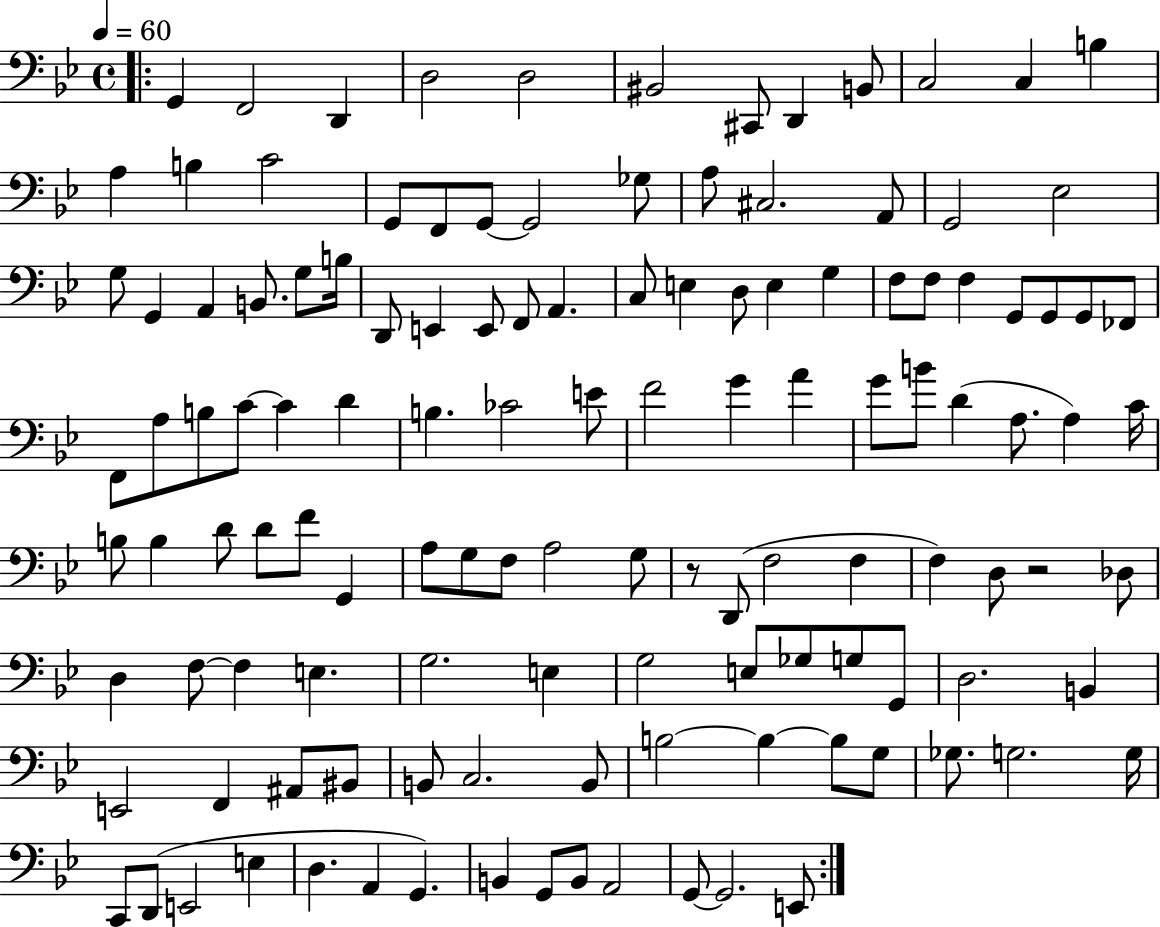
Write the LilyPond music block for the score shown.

{
  \clef bass
  \time 4/4
  \defaultTimeSignature
  \key bes \major
  \tempo 4 = 60
  \repeat volta 2 { \bar ".|:" g,4 f,2 d,4 | d2 d2 | bis,2 cis,8 d,4 b,8 | c2 c4 b4 | \break a4 b4 c'2 | g,8 f,8 g,8~ g,2 ges8 | a8 cis2. a,8 | g,2 ees2 | \break g8 g,4 a,4 b,8. g8 b16 | d,8 e,4 e,8 f,8 a,4. | c8 e4 d8 e4 g4 | f8 f8 f4 g,8 g,8 g,8 fes,8 | \break f,8 a8 b8 c'8~ c'4 d'4 | b4. ces'2 e'8 | f'2 g'4 a'4 | g'8 b'8 d'4( a8. a4) c'16 | \break b8 b4 d'8 d'8 f'8 g,4 | a8 g8 f8 a2 g8 | r8 d,8( f2 f4 | f4) d8 r2 des8 | \break d4 f8~ f4 e4. | g2. e4 | g2 e8 ges8 g8 g,8 | d2. b,4 | \break e,2 f,4 ais,8 bis,8 | b,8 c2. b,8 | b2~ b4~ b8 g8 | ges8. g2. g16 | \break c,8 d,8( e,2 e4 | d4. a,4 g,4.) | b,4 g,8 b,8 a,2 | g,8~ g,2. e,8 | \break }
}